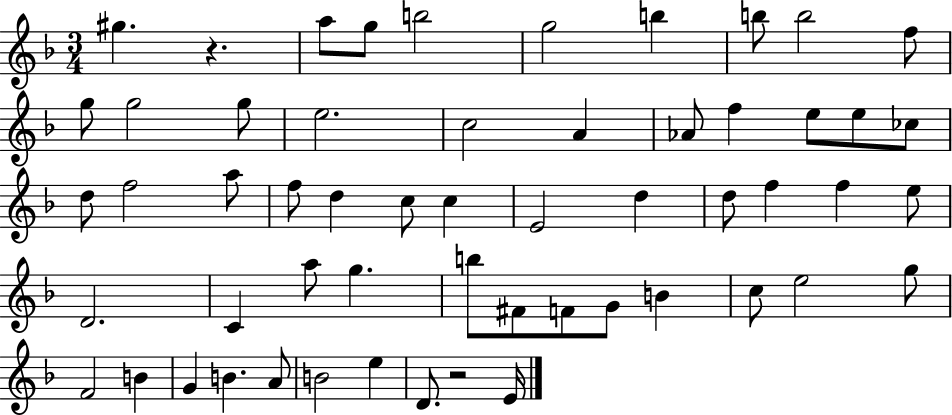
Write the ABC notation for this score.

X:1
T:
M:3/4
L:1/8
K:F
^g3 z3 | a g =b4 | g4 =b2 | =b =b4 f |
g g4 g | e6 | c4 A2 | _A f2 e e _c |
d f4 a | f d2 c c2 | E4 d2 | d f2 f2 e |
D6 | C2 a g3 | =b ^F =F G =B2 | c e4 g |
F4 =B2 | G2 =B3 A | =B4 e2 | D3/2 z4 E/2 |]